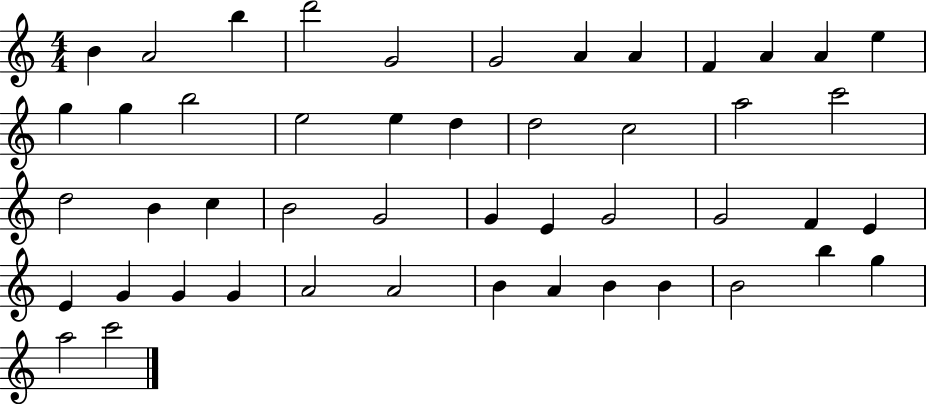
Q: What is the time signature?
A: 4/4